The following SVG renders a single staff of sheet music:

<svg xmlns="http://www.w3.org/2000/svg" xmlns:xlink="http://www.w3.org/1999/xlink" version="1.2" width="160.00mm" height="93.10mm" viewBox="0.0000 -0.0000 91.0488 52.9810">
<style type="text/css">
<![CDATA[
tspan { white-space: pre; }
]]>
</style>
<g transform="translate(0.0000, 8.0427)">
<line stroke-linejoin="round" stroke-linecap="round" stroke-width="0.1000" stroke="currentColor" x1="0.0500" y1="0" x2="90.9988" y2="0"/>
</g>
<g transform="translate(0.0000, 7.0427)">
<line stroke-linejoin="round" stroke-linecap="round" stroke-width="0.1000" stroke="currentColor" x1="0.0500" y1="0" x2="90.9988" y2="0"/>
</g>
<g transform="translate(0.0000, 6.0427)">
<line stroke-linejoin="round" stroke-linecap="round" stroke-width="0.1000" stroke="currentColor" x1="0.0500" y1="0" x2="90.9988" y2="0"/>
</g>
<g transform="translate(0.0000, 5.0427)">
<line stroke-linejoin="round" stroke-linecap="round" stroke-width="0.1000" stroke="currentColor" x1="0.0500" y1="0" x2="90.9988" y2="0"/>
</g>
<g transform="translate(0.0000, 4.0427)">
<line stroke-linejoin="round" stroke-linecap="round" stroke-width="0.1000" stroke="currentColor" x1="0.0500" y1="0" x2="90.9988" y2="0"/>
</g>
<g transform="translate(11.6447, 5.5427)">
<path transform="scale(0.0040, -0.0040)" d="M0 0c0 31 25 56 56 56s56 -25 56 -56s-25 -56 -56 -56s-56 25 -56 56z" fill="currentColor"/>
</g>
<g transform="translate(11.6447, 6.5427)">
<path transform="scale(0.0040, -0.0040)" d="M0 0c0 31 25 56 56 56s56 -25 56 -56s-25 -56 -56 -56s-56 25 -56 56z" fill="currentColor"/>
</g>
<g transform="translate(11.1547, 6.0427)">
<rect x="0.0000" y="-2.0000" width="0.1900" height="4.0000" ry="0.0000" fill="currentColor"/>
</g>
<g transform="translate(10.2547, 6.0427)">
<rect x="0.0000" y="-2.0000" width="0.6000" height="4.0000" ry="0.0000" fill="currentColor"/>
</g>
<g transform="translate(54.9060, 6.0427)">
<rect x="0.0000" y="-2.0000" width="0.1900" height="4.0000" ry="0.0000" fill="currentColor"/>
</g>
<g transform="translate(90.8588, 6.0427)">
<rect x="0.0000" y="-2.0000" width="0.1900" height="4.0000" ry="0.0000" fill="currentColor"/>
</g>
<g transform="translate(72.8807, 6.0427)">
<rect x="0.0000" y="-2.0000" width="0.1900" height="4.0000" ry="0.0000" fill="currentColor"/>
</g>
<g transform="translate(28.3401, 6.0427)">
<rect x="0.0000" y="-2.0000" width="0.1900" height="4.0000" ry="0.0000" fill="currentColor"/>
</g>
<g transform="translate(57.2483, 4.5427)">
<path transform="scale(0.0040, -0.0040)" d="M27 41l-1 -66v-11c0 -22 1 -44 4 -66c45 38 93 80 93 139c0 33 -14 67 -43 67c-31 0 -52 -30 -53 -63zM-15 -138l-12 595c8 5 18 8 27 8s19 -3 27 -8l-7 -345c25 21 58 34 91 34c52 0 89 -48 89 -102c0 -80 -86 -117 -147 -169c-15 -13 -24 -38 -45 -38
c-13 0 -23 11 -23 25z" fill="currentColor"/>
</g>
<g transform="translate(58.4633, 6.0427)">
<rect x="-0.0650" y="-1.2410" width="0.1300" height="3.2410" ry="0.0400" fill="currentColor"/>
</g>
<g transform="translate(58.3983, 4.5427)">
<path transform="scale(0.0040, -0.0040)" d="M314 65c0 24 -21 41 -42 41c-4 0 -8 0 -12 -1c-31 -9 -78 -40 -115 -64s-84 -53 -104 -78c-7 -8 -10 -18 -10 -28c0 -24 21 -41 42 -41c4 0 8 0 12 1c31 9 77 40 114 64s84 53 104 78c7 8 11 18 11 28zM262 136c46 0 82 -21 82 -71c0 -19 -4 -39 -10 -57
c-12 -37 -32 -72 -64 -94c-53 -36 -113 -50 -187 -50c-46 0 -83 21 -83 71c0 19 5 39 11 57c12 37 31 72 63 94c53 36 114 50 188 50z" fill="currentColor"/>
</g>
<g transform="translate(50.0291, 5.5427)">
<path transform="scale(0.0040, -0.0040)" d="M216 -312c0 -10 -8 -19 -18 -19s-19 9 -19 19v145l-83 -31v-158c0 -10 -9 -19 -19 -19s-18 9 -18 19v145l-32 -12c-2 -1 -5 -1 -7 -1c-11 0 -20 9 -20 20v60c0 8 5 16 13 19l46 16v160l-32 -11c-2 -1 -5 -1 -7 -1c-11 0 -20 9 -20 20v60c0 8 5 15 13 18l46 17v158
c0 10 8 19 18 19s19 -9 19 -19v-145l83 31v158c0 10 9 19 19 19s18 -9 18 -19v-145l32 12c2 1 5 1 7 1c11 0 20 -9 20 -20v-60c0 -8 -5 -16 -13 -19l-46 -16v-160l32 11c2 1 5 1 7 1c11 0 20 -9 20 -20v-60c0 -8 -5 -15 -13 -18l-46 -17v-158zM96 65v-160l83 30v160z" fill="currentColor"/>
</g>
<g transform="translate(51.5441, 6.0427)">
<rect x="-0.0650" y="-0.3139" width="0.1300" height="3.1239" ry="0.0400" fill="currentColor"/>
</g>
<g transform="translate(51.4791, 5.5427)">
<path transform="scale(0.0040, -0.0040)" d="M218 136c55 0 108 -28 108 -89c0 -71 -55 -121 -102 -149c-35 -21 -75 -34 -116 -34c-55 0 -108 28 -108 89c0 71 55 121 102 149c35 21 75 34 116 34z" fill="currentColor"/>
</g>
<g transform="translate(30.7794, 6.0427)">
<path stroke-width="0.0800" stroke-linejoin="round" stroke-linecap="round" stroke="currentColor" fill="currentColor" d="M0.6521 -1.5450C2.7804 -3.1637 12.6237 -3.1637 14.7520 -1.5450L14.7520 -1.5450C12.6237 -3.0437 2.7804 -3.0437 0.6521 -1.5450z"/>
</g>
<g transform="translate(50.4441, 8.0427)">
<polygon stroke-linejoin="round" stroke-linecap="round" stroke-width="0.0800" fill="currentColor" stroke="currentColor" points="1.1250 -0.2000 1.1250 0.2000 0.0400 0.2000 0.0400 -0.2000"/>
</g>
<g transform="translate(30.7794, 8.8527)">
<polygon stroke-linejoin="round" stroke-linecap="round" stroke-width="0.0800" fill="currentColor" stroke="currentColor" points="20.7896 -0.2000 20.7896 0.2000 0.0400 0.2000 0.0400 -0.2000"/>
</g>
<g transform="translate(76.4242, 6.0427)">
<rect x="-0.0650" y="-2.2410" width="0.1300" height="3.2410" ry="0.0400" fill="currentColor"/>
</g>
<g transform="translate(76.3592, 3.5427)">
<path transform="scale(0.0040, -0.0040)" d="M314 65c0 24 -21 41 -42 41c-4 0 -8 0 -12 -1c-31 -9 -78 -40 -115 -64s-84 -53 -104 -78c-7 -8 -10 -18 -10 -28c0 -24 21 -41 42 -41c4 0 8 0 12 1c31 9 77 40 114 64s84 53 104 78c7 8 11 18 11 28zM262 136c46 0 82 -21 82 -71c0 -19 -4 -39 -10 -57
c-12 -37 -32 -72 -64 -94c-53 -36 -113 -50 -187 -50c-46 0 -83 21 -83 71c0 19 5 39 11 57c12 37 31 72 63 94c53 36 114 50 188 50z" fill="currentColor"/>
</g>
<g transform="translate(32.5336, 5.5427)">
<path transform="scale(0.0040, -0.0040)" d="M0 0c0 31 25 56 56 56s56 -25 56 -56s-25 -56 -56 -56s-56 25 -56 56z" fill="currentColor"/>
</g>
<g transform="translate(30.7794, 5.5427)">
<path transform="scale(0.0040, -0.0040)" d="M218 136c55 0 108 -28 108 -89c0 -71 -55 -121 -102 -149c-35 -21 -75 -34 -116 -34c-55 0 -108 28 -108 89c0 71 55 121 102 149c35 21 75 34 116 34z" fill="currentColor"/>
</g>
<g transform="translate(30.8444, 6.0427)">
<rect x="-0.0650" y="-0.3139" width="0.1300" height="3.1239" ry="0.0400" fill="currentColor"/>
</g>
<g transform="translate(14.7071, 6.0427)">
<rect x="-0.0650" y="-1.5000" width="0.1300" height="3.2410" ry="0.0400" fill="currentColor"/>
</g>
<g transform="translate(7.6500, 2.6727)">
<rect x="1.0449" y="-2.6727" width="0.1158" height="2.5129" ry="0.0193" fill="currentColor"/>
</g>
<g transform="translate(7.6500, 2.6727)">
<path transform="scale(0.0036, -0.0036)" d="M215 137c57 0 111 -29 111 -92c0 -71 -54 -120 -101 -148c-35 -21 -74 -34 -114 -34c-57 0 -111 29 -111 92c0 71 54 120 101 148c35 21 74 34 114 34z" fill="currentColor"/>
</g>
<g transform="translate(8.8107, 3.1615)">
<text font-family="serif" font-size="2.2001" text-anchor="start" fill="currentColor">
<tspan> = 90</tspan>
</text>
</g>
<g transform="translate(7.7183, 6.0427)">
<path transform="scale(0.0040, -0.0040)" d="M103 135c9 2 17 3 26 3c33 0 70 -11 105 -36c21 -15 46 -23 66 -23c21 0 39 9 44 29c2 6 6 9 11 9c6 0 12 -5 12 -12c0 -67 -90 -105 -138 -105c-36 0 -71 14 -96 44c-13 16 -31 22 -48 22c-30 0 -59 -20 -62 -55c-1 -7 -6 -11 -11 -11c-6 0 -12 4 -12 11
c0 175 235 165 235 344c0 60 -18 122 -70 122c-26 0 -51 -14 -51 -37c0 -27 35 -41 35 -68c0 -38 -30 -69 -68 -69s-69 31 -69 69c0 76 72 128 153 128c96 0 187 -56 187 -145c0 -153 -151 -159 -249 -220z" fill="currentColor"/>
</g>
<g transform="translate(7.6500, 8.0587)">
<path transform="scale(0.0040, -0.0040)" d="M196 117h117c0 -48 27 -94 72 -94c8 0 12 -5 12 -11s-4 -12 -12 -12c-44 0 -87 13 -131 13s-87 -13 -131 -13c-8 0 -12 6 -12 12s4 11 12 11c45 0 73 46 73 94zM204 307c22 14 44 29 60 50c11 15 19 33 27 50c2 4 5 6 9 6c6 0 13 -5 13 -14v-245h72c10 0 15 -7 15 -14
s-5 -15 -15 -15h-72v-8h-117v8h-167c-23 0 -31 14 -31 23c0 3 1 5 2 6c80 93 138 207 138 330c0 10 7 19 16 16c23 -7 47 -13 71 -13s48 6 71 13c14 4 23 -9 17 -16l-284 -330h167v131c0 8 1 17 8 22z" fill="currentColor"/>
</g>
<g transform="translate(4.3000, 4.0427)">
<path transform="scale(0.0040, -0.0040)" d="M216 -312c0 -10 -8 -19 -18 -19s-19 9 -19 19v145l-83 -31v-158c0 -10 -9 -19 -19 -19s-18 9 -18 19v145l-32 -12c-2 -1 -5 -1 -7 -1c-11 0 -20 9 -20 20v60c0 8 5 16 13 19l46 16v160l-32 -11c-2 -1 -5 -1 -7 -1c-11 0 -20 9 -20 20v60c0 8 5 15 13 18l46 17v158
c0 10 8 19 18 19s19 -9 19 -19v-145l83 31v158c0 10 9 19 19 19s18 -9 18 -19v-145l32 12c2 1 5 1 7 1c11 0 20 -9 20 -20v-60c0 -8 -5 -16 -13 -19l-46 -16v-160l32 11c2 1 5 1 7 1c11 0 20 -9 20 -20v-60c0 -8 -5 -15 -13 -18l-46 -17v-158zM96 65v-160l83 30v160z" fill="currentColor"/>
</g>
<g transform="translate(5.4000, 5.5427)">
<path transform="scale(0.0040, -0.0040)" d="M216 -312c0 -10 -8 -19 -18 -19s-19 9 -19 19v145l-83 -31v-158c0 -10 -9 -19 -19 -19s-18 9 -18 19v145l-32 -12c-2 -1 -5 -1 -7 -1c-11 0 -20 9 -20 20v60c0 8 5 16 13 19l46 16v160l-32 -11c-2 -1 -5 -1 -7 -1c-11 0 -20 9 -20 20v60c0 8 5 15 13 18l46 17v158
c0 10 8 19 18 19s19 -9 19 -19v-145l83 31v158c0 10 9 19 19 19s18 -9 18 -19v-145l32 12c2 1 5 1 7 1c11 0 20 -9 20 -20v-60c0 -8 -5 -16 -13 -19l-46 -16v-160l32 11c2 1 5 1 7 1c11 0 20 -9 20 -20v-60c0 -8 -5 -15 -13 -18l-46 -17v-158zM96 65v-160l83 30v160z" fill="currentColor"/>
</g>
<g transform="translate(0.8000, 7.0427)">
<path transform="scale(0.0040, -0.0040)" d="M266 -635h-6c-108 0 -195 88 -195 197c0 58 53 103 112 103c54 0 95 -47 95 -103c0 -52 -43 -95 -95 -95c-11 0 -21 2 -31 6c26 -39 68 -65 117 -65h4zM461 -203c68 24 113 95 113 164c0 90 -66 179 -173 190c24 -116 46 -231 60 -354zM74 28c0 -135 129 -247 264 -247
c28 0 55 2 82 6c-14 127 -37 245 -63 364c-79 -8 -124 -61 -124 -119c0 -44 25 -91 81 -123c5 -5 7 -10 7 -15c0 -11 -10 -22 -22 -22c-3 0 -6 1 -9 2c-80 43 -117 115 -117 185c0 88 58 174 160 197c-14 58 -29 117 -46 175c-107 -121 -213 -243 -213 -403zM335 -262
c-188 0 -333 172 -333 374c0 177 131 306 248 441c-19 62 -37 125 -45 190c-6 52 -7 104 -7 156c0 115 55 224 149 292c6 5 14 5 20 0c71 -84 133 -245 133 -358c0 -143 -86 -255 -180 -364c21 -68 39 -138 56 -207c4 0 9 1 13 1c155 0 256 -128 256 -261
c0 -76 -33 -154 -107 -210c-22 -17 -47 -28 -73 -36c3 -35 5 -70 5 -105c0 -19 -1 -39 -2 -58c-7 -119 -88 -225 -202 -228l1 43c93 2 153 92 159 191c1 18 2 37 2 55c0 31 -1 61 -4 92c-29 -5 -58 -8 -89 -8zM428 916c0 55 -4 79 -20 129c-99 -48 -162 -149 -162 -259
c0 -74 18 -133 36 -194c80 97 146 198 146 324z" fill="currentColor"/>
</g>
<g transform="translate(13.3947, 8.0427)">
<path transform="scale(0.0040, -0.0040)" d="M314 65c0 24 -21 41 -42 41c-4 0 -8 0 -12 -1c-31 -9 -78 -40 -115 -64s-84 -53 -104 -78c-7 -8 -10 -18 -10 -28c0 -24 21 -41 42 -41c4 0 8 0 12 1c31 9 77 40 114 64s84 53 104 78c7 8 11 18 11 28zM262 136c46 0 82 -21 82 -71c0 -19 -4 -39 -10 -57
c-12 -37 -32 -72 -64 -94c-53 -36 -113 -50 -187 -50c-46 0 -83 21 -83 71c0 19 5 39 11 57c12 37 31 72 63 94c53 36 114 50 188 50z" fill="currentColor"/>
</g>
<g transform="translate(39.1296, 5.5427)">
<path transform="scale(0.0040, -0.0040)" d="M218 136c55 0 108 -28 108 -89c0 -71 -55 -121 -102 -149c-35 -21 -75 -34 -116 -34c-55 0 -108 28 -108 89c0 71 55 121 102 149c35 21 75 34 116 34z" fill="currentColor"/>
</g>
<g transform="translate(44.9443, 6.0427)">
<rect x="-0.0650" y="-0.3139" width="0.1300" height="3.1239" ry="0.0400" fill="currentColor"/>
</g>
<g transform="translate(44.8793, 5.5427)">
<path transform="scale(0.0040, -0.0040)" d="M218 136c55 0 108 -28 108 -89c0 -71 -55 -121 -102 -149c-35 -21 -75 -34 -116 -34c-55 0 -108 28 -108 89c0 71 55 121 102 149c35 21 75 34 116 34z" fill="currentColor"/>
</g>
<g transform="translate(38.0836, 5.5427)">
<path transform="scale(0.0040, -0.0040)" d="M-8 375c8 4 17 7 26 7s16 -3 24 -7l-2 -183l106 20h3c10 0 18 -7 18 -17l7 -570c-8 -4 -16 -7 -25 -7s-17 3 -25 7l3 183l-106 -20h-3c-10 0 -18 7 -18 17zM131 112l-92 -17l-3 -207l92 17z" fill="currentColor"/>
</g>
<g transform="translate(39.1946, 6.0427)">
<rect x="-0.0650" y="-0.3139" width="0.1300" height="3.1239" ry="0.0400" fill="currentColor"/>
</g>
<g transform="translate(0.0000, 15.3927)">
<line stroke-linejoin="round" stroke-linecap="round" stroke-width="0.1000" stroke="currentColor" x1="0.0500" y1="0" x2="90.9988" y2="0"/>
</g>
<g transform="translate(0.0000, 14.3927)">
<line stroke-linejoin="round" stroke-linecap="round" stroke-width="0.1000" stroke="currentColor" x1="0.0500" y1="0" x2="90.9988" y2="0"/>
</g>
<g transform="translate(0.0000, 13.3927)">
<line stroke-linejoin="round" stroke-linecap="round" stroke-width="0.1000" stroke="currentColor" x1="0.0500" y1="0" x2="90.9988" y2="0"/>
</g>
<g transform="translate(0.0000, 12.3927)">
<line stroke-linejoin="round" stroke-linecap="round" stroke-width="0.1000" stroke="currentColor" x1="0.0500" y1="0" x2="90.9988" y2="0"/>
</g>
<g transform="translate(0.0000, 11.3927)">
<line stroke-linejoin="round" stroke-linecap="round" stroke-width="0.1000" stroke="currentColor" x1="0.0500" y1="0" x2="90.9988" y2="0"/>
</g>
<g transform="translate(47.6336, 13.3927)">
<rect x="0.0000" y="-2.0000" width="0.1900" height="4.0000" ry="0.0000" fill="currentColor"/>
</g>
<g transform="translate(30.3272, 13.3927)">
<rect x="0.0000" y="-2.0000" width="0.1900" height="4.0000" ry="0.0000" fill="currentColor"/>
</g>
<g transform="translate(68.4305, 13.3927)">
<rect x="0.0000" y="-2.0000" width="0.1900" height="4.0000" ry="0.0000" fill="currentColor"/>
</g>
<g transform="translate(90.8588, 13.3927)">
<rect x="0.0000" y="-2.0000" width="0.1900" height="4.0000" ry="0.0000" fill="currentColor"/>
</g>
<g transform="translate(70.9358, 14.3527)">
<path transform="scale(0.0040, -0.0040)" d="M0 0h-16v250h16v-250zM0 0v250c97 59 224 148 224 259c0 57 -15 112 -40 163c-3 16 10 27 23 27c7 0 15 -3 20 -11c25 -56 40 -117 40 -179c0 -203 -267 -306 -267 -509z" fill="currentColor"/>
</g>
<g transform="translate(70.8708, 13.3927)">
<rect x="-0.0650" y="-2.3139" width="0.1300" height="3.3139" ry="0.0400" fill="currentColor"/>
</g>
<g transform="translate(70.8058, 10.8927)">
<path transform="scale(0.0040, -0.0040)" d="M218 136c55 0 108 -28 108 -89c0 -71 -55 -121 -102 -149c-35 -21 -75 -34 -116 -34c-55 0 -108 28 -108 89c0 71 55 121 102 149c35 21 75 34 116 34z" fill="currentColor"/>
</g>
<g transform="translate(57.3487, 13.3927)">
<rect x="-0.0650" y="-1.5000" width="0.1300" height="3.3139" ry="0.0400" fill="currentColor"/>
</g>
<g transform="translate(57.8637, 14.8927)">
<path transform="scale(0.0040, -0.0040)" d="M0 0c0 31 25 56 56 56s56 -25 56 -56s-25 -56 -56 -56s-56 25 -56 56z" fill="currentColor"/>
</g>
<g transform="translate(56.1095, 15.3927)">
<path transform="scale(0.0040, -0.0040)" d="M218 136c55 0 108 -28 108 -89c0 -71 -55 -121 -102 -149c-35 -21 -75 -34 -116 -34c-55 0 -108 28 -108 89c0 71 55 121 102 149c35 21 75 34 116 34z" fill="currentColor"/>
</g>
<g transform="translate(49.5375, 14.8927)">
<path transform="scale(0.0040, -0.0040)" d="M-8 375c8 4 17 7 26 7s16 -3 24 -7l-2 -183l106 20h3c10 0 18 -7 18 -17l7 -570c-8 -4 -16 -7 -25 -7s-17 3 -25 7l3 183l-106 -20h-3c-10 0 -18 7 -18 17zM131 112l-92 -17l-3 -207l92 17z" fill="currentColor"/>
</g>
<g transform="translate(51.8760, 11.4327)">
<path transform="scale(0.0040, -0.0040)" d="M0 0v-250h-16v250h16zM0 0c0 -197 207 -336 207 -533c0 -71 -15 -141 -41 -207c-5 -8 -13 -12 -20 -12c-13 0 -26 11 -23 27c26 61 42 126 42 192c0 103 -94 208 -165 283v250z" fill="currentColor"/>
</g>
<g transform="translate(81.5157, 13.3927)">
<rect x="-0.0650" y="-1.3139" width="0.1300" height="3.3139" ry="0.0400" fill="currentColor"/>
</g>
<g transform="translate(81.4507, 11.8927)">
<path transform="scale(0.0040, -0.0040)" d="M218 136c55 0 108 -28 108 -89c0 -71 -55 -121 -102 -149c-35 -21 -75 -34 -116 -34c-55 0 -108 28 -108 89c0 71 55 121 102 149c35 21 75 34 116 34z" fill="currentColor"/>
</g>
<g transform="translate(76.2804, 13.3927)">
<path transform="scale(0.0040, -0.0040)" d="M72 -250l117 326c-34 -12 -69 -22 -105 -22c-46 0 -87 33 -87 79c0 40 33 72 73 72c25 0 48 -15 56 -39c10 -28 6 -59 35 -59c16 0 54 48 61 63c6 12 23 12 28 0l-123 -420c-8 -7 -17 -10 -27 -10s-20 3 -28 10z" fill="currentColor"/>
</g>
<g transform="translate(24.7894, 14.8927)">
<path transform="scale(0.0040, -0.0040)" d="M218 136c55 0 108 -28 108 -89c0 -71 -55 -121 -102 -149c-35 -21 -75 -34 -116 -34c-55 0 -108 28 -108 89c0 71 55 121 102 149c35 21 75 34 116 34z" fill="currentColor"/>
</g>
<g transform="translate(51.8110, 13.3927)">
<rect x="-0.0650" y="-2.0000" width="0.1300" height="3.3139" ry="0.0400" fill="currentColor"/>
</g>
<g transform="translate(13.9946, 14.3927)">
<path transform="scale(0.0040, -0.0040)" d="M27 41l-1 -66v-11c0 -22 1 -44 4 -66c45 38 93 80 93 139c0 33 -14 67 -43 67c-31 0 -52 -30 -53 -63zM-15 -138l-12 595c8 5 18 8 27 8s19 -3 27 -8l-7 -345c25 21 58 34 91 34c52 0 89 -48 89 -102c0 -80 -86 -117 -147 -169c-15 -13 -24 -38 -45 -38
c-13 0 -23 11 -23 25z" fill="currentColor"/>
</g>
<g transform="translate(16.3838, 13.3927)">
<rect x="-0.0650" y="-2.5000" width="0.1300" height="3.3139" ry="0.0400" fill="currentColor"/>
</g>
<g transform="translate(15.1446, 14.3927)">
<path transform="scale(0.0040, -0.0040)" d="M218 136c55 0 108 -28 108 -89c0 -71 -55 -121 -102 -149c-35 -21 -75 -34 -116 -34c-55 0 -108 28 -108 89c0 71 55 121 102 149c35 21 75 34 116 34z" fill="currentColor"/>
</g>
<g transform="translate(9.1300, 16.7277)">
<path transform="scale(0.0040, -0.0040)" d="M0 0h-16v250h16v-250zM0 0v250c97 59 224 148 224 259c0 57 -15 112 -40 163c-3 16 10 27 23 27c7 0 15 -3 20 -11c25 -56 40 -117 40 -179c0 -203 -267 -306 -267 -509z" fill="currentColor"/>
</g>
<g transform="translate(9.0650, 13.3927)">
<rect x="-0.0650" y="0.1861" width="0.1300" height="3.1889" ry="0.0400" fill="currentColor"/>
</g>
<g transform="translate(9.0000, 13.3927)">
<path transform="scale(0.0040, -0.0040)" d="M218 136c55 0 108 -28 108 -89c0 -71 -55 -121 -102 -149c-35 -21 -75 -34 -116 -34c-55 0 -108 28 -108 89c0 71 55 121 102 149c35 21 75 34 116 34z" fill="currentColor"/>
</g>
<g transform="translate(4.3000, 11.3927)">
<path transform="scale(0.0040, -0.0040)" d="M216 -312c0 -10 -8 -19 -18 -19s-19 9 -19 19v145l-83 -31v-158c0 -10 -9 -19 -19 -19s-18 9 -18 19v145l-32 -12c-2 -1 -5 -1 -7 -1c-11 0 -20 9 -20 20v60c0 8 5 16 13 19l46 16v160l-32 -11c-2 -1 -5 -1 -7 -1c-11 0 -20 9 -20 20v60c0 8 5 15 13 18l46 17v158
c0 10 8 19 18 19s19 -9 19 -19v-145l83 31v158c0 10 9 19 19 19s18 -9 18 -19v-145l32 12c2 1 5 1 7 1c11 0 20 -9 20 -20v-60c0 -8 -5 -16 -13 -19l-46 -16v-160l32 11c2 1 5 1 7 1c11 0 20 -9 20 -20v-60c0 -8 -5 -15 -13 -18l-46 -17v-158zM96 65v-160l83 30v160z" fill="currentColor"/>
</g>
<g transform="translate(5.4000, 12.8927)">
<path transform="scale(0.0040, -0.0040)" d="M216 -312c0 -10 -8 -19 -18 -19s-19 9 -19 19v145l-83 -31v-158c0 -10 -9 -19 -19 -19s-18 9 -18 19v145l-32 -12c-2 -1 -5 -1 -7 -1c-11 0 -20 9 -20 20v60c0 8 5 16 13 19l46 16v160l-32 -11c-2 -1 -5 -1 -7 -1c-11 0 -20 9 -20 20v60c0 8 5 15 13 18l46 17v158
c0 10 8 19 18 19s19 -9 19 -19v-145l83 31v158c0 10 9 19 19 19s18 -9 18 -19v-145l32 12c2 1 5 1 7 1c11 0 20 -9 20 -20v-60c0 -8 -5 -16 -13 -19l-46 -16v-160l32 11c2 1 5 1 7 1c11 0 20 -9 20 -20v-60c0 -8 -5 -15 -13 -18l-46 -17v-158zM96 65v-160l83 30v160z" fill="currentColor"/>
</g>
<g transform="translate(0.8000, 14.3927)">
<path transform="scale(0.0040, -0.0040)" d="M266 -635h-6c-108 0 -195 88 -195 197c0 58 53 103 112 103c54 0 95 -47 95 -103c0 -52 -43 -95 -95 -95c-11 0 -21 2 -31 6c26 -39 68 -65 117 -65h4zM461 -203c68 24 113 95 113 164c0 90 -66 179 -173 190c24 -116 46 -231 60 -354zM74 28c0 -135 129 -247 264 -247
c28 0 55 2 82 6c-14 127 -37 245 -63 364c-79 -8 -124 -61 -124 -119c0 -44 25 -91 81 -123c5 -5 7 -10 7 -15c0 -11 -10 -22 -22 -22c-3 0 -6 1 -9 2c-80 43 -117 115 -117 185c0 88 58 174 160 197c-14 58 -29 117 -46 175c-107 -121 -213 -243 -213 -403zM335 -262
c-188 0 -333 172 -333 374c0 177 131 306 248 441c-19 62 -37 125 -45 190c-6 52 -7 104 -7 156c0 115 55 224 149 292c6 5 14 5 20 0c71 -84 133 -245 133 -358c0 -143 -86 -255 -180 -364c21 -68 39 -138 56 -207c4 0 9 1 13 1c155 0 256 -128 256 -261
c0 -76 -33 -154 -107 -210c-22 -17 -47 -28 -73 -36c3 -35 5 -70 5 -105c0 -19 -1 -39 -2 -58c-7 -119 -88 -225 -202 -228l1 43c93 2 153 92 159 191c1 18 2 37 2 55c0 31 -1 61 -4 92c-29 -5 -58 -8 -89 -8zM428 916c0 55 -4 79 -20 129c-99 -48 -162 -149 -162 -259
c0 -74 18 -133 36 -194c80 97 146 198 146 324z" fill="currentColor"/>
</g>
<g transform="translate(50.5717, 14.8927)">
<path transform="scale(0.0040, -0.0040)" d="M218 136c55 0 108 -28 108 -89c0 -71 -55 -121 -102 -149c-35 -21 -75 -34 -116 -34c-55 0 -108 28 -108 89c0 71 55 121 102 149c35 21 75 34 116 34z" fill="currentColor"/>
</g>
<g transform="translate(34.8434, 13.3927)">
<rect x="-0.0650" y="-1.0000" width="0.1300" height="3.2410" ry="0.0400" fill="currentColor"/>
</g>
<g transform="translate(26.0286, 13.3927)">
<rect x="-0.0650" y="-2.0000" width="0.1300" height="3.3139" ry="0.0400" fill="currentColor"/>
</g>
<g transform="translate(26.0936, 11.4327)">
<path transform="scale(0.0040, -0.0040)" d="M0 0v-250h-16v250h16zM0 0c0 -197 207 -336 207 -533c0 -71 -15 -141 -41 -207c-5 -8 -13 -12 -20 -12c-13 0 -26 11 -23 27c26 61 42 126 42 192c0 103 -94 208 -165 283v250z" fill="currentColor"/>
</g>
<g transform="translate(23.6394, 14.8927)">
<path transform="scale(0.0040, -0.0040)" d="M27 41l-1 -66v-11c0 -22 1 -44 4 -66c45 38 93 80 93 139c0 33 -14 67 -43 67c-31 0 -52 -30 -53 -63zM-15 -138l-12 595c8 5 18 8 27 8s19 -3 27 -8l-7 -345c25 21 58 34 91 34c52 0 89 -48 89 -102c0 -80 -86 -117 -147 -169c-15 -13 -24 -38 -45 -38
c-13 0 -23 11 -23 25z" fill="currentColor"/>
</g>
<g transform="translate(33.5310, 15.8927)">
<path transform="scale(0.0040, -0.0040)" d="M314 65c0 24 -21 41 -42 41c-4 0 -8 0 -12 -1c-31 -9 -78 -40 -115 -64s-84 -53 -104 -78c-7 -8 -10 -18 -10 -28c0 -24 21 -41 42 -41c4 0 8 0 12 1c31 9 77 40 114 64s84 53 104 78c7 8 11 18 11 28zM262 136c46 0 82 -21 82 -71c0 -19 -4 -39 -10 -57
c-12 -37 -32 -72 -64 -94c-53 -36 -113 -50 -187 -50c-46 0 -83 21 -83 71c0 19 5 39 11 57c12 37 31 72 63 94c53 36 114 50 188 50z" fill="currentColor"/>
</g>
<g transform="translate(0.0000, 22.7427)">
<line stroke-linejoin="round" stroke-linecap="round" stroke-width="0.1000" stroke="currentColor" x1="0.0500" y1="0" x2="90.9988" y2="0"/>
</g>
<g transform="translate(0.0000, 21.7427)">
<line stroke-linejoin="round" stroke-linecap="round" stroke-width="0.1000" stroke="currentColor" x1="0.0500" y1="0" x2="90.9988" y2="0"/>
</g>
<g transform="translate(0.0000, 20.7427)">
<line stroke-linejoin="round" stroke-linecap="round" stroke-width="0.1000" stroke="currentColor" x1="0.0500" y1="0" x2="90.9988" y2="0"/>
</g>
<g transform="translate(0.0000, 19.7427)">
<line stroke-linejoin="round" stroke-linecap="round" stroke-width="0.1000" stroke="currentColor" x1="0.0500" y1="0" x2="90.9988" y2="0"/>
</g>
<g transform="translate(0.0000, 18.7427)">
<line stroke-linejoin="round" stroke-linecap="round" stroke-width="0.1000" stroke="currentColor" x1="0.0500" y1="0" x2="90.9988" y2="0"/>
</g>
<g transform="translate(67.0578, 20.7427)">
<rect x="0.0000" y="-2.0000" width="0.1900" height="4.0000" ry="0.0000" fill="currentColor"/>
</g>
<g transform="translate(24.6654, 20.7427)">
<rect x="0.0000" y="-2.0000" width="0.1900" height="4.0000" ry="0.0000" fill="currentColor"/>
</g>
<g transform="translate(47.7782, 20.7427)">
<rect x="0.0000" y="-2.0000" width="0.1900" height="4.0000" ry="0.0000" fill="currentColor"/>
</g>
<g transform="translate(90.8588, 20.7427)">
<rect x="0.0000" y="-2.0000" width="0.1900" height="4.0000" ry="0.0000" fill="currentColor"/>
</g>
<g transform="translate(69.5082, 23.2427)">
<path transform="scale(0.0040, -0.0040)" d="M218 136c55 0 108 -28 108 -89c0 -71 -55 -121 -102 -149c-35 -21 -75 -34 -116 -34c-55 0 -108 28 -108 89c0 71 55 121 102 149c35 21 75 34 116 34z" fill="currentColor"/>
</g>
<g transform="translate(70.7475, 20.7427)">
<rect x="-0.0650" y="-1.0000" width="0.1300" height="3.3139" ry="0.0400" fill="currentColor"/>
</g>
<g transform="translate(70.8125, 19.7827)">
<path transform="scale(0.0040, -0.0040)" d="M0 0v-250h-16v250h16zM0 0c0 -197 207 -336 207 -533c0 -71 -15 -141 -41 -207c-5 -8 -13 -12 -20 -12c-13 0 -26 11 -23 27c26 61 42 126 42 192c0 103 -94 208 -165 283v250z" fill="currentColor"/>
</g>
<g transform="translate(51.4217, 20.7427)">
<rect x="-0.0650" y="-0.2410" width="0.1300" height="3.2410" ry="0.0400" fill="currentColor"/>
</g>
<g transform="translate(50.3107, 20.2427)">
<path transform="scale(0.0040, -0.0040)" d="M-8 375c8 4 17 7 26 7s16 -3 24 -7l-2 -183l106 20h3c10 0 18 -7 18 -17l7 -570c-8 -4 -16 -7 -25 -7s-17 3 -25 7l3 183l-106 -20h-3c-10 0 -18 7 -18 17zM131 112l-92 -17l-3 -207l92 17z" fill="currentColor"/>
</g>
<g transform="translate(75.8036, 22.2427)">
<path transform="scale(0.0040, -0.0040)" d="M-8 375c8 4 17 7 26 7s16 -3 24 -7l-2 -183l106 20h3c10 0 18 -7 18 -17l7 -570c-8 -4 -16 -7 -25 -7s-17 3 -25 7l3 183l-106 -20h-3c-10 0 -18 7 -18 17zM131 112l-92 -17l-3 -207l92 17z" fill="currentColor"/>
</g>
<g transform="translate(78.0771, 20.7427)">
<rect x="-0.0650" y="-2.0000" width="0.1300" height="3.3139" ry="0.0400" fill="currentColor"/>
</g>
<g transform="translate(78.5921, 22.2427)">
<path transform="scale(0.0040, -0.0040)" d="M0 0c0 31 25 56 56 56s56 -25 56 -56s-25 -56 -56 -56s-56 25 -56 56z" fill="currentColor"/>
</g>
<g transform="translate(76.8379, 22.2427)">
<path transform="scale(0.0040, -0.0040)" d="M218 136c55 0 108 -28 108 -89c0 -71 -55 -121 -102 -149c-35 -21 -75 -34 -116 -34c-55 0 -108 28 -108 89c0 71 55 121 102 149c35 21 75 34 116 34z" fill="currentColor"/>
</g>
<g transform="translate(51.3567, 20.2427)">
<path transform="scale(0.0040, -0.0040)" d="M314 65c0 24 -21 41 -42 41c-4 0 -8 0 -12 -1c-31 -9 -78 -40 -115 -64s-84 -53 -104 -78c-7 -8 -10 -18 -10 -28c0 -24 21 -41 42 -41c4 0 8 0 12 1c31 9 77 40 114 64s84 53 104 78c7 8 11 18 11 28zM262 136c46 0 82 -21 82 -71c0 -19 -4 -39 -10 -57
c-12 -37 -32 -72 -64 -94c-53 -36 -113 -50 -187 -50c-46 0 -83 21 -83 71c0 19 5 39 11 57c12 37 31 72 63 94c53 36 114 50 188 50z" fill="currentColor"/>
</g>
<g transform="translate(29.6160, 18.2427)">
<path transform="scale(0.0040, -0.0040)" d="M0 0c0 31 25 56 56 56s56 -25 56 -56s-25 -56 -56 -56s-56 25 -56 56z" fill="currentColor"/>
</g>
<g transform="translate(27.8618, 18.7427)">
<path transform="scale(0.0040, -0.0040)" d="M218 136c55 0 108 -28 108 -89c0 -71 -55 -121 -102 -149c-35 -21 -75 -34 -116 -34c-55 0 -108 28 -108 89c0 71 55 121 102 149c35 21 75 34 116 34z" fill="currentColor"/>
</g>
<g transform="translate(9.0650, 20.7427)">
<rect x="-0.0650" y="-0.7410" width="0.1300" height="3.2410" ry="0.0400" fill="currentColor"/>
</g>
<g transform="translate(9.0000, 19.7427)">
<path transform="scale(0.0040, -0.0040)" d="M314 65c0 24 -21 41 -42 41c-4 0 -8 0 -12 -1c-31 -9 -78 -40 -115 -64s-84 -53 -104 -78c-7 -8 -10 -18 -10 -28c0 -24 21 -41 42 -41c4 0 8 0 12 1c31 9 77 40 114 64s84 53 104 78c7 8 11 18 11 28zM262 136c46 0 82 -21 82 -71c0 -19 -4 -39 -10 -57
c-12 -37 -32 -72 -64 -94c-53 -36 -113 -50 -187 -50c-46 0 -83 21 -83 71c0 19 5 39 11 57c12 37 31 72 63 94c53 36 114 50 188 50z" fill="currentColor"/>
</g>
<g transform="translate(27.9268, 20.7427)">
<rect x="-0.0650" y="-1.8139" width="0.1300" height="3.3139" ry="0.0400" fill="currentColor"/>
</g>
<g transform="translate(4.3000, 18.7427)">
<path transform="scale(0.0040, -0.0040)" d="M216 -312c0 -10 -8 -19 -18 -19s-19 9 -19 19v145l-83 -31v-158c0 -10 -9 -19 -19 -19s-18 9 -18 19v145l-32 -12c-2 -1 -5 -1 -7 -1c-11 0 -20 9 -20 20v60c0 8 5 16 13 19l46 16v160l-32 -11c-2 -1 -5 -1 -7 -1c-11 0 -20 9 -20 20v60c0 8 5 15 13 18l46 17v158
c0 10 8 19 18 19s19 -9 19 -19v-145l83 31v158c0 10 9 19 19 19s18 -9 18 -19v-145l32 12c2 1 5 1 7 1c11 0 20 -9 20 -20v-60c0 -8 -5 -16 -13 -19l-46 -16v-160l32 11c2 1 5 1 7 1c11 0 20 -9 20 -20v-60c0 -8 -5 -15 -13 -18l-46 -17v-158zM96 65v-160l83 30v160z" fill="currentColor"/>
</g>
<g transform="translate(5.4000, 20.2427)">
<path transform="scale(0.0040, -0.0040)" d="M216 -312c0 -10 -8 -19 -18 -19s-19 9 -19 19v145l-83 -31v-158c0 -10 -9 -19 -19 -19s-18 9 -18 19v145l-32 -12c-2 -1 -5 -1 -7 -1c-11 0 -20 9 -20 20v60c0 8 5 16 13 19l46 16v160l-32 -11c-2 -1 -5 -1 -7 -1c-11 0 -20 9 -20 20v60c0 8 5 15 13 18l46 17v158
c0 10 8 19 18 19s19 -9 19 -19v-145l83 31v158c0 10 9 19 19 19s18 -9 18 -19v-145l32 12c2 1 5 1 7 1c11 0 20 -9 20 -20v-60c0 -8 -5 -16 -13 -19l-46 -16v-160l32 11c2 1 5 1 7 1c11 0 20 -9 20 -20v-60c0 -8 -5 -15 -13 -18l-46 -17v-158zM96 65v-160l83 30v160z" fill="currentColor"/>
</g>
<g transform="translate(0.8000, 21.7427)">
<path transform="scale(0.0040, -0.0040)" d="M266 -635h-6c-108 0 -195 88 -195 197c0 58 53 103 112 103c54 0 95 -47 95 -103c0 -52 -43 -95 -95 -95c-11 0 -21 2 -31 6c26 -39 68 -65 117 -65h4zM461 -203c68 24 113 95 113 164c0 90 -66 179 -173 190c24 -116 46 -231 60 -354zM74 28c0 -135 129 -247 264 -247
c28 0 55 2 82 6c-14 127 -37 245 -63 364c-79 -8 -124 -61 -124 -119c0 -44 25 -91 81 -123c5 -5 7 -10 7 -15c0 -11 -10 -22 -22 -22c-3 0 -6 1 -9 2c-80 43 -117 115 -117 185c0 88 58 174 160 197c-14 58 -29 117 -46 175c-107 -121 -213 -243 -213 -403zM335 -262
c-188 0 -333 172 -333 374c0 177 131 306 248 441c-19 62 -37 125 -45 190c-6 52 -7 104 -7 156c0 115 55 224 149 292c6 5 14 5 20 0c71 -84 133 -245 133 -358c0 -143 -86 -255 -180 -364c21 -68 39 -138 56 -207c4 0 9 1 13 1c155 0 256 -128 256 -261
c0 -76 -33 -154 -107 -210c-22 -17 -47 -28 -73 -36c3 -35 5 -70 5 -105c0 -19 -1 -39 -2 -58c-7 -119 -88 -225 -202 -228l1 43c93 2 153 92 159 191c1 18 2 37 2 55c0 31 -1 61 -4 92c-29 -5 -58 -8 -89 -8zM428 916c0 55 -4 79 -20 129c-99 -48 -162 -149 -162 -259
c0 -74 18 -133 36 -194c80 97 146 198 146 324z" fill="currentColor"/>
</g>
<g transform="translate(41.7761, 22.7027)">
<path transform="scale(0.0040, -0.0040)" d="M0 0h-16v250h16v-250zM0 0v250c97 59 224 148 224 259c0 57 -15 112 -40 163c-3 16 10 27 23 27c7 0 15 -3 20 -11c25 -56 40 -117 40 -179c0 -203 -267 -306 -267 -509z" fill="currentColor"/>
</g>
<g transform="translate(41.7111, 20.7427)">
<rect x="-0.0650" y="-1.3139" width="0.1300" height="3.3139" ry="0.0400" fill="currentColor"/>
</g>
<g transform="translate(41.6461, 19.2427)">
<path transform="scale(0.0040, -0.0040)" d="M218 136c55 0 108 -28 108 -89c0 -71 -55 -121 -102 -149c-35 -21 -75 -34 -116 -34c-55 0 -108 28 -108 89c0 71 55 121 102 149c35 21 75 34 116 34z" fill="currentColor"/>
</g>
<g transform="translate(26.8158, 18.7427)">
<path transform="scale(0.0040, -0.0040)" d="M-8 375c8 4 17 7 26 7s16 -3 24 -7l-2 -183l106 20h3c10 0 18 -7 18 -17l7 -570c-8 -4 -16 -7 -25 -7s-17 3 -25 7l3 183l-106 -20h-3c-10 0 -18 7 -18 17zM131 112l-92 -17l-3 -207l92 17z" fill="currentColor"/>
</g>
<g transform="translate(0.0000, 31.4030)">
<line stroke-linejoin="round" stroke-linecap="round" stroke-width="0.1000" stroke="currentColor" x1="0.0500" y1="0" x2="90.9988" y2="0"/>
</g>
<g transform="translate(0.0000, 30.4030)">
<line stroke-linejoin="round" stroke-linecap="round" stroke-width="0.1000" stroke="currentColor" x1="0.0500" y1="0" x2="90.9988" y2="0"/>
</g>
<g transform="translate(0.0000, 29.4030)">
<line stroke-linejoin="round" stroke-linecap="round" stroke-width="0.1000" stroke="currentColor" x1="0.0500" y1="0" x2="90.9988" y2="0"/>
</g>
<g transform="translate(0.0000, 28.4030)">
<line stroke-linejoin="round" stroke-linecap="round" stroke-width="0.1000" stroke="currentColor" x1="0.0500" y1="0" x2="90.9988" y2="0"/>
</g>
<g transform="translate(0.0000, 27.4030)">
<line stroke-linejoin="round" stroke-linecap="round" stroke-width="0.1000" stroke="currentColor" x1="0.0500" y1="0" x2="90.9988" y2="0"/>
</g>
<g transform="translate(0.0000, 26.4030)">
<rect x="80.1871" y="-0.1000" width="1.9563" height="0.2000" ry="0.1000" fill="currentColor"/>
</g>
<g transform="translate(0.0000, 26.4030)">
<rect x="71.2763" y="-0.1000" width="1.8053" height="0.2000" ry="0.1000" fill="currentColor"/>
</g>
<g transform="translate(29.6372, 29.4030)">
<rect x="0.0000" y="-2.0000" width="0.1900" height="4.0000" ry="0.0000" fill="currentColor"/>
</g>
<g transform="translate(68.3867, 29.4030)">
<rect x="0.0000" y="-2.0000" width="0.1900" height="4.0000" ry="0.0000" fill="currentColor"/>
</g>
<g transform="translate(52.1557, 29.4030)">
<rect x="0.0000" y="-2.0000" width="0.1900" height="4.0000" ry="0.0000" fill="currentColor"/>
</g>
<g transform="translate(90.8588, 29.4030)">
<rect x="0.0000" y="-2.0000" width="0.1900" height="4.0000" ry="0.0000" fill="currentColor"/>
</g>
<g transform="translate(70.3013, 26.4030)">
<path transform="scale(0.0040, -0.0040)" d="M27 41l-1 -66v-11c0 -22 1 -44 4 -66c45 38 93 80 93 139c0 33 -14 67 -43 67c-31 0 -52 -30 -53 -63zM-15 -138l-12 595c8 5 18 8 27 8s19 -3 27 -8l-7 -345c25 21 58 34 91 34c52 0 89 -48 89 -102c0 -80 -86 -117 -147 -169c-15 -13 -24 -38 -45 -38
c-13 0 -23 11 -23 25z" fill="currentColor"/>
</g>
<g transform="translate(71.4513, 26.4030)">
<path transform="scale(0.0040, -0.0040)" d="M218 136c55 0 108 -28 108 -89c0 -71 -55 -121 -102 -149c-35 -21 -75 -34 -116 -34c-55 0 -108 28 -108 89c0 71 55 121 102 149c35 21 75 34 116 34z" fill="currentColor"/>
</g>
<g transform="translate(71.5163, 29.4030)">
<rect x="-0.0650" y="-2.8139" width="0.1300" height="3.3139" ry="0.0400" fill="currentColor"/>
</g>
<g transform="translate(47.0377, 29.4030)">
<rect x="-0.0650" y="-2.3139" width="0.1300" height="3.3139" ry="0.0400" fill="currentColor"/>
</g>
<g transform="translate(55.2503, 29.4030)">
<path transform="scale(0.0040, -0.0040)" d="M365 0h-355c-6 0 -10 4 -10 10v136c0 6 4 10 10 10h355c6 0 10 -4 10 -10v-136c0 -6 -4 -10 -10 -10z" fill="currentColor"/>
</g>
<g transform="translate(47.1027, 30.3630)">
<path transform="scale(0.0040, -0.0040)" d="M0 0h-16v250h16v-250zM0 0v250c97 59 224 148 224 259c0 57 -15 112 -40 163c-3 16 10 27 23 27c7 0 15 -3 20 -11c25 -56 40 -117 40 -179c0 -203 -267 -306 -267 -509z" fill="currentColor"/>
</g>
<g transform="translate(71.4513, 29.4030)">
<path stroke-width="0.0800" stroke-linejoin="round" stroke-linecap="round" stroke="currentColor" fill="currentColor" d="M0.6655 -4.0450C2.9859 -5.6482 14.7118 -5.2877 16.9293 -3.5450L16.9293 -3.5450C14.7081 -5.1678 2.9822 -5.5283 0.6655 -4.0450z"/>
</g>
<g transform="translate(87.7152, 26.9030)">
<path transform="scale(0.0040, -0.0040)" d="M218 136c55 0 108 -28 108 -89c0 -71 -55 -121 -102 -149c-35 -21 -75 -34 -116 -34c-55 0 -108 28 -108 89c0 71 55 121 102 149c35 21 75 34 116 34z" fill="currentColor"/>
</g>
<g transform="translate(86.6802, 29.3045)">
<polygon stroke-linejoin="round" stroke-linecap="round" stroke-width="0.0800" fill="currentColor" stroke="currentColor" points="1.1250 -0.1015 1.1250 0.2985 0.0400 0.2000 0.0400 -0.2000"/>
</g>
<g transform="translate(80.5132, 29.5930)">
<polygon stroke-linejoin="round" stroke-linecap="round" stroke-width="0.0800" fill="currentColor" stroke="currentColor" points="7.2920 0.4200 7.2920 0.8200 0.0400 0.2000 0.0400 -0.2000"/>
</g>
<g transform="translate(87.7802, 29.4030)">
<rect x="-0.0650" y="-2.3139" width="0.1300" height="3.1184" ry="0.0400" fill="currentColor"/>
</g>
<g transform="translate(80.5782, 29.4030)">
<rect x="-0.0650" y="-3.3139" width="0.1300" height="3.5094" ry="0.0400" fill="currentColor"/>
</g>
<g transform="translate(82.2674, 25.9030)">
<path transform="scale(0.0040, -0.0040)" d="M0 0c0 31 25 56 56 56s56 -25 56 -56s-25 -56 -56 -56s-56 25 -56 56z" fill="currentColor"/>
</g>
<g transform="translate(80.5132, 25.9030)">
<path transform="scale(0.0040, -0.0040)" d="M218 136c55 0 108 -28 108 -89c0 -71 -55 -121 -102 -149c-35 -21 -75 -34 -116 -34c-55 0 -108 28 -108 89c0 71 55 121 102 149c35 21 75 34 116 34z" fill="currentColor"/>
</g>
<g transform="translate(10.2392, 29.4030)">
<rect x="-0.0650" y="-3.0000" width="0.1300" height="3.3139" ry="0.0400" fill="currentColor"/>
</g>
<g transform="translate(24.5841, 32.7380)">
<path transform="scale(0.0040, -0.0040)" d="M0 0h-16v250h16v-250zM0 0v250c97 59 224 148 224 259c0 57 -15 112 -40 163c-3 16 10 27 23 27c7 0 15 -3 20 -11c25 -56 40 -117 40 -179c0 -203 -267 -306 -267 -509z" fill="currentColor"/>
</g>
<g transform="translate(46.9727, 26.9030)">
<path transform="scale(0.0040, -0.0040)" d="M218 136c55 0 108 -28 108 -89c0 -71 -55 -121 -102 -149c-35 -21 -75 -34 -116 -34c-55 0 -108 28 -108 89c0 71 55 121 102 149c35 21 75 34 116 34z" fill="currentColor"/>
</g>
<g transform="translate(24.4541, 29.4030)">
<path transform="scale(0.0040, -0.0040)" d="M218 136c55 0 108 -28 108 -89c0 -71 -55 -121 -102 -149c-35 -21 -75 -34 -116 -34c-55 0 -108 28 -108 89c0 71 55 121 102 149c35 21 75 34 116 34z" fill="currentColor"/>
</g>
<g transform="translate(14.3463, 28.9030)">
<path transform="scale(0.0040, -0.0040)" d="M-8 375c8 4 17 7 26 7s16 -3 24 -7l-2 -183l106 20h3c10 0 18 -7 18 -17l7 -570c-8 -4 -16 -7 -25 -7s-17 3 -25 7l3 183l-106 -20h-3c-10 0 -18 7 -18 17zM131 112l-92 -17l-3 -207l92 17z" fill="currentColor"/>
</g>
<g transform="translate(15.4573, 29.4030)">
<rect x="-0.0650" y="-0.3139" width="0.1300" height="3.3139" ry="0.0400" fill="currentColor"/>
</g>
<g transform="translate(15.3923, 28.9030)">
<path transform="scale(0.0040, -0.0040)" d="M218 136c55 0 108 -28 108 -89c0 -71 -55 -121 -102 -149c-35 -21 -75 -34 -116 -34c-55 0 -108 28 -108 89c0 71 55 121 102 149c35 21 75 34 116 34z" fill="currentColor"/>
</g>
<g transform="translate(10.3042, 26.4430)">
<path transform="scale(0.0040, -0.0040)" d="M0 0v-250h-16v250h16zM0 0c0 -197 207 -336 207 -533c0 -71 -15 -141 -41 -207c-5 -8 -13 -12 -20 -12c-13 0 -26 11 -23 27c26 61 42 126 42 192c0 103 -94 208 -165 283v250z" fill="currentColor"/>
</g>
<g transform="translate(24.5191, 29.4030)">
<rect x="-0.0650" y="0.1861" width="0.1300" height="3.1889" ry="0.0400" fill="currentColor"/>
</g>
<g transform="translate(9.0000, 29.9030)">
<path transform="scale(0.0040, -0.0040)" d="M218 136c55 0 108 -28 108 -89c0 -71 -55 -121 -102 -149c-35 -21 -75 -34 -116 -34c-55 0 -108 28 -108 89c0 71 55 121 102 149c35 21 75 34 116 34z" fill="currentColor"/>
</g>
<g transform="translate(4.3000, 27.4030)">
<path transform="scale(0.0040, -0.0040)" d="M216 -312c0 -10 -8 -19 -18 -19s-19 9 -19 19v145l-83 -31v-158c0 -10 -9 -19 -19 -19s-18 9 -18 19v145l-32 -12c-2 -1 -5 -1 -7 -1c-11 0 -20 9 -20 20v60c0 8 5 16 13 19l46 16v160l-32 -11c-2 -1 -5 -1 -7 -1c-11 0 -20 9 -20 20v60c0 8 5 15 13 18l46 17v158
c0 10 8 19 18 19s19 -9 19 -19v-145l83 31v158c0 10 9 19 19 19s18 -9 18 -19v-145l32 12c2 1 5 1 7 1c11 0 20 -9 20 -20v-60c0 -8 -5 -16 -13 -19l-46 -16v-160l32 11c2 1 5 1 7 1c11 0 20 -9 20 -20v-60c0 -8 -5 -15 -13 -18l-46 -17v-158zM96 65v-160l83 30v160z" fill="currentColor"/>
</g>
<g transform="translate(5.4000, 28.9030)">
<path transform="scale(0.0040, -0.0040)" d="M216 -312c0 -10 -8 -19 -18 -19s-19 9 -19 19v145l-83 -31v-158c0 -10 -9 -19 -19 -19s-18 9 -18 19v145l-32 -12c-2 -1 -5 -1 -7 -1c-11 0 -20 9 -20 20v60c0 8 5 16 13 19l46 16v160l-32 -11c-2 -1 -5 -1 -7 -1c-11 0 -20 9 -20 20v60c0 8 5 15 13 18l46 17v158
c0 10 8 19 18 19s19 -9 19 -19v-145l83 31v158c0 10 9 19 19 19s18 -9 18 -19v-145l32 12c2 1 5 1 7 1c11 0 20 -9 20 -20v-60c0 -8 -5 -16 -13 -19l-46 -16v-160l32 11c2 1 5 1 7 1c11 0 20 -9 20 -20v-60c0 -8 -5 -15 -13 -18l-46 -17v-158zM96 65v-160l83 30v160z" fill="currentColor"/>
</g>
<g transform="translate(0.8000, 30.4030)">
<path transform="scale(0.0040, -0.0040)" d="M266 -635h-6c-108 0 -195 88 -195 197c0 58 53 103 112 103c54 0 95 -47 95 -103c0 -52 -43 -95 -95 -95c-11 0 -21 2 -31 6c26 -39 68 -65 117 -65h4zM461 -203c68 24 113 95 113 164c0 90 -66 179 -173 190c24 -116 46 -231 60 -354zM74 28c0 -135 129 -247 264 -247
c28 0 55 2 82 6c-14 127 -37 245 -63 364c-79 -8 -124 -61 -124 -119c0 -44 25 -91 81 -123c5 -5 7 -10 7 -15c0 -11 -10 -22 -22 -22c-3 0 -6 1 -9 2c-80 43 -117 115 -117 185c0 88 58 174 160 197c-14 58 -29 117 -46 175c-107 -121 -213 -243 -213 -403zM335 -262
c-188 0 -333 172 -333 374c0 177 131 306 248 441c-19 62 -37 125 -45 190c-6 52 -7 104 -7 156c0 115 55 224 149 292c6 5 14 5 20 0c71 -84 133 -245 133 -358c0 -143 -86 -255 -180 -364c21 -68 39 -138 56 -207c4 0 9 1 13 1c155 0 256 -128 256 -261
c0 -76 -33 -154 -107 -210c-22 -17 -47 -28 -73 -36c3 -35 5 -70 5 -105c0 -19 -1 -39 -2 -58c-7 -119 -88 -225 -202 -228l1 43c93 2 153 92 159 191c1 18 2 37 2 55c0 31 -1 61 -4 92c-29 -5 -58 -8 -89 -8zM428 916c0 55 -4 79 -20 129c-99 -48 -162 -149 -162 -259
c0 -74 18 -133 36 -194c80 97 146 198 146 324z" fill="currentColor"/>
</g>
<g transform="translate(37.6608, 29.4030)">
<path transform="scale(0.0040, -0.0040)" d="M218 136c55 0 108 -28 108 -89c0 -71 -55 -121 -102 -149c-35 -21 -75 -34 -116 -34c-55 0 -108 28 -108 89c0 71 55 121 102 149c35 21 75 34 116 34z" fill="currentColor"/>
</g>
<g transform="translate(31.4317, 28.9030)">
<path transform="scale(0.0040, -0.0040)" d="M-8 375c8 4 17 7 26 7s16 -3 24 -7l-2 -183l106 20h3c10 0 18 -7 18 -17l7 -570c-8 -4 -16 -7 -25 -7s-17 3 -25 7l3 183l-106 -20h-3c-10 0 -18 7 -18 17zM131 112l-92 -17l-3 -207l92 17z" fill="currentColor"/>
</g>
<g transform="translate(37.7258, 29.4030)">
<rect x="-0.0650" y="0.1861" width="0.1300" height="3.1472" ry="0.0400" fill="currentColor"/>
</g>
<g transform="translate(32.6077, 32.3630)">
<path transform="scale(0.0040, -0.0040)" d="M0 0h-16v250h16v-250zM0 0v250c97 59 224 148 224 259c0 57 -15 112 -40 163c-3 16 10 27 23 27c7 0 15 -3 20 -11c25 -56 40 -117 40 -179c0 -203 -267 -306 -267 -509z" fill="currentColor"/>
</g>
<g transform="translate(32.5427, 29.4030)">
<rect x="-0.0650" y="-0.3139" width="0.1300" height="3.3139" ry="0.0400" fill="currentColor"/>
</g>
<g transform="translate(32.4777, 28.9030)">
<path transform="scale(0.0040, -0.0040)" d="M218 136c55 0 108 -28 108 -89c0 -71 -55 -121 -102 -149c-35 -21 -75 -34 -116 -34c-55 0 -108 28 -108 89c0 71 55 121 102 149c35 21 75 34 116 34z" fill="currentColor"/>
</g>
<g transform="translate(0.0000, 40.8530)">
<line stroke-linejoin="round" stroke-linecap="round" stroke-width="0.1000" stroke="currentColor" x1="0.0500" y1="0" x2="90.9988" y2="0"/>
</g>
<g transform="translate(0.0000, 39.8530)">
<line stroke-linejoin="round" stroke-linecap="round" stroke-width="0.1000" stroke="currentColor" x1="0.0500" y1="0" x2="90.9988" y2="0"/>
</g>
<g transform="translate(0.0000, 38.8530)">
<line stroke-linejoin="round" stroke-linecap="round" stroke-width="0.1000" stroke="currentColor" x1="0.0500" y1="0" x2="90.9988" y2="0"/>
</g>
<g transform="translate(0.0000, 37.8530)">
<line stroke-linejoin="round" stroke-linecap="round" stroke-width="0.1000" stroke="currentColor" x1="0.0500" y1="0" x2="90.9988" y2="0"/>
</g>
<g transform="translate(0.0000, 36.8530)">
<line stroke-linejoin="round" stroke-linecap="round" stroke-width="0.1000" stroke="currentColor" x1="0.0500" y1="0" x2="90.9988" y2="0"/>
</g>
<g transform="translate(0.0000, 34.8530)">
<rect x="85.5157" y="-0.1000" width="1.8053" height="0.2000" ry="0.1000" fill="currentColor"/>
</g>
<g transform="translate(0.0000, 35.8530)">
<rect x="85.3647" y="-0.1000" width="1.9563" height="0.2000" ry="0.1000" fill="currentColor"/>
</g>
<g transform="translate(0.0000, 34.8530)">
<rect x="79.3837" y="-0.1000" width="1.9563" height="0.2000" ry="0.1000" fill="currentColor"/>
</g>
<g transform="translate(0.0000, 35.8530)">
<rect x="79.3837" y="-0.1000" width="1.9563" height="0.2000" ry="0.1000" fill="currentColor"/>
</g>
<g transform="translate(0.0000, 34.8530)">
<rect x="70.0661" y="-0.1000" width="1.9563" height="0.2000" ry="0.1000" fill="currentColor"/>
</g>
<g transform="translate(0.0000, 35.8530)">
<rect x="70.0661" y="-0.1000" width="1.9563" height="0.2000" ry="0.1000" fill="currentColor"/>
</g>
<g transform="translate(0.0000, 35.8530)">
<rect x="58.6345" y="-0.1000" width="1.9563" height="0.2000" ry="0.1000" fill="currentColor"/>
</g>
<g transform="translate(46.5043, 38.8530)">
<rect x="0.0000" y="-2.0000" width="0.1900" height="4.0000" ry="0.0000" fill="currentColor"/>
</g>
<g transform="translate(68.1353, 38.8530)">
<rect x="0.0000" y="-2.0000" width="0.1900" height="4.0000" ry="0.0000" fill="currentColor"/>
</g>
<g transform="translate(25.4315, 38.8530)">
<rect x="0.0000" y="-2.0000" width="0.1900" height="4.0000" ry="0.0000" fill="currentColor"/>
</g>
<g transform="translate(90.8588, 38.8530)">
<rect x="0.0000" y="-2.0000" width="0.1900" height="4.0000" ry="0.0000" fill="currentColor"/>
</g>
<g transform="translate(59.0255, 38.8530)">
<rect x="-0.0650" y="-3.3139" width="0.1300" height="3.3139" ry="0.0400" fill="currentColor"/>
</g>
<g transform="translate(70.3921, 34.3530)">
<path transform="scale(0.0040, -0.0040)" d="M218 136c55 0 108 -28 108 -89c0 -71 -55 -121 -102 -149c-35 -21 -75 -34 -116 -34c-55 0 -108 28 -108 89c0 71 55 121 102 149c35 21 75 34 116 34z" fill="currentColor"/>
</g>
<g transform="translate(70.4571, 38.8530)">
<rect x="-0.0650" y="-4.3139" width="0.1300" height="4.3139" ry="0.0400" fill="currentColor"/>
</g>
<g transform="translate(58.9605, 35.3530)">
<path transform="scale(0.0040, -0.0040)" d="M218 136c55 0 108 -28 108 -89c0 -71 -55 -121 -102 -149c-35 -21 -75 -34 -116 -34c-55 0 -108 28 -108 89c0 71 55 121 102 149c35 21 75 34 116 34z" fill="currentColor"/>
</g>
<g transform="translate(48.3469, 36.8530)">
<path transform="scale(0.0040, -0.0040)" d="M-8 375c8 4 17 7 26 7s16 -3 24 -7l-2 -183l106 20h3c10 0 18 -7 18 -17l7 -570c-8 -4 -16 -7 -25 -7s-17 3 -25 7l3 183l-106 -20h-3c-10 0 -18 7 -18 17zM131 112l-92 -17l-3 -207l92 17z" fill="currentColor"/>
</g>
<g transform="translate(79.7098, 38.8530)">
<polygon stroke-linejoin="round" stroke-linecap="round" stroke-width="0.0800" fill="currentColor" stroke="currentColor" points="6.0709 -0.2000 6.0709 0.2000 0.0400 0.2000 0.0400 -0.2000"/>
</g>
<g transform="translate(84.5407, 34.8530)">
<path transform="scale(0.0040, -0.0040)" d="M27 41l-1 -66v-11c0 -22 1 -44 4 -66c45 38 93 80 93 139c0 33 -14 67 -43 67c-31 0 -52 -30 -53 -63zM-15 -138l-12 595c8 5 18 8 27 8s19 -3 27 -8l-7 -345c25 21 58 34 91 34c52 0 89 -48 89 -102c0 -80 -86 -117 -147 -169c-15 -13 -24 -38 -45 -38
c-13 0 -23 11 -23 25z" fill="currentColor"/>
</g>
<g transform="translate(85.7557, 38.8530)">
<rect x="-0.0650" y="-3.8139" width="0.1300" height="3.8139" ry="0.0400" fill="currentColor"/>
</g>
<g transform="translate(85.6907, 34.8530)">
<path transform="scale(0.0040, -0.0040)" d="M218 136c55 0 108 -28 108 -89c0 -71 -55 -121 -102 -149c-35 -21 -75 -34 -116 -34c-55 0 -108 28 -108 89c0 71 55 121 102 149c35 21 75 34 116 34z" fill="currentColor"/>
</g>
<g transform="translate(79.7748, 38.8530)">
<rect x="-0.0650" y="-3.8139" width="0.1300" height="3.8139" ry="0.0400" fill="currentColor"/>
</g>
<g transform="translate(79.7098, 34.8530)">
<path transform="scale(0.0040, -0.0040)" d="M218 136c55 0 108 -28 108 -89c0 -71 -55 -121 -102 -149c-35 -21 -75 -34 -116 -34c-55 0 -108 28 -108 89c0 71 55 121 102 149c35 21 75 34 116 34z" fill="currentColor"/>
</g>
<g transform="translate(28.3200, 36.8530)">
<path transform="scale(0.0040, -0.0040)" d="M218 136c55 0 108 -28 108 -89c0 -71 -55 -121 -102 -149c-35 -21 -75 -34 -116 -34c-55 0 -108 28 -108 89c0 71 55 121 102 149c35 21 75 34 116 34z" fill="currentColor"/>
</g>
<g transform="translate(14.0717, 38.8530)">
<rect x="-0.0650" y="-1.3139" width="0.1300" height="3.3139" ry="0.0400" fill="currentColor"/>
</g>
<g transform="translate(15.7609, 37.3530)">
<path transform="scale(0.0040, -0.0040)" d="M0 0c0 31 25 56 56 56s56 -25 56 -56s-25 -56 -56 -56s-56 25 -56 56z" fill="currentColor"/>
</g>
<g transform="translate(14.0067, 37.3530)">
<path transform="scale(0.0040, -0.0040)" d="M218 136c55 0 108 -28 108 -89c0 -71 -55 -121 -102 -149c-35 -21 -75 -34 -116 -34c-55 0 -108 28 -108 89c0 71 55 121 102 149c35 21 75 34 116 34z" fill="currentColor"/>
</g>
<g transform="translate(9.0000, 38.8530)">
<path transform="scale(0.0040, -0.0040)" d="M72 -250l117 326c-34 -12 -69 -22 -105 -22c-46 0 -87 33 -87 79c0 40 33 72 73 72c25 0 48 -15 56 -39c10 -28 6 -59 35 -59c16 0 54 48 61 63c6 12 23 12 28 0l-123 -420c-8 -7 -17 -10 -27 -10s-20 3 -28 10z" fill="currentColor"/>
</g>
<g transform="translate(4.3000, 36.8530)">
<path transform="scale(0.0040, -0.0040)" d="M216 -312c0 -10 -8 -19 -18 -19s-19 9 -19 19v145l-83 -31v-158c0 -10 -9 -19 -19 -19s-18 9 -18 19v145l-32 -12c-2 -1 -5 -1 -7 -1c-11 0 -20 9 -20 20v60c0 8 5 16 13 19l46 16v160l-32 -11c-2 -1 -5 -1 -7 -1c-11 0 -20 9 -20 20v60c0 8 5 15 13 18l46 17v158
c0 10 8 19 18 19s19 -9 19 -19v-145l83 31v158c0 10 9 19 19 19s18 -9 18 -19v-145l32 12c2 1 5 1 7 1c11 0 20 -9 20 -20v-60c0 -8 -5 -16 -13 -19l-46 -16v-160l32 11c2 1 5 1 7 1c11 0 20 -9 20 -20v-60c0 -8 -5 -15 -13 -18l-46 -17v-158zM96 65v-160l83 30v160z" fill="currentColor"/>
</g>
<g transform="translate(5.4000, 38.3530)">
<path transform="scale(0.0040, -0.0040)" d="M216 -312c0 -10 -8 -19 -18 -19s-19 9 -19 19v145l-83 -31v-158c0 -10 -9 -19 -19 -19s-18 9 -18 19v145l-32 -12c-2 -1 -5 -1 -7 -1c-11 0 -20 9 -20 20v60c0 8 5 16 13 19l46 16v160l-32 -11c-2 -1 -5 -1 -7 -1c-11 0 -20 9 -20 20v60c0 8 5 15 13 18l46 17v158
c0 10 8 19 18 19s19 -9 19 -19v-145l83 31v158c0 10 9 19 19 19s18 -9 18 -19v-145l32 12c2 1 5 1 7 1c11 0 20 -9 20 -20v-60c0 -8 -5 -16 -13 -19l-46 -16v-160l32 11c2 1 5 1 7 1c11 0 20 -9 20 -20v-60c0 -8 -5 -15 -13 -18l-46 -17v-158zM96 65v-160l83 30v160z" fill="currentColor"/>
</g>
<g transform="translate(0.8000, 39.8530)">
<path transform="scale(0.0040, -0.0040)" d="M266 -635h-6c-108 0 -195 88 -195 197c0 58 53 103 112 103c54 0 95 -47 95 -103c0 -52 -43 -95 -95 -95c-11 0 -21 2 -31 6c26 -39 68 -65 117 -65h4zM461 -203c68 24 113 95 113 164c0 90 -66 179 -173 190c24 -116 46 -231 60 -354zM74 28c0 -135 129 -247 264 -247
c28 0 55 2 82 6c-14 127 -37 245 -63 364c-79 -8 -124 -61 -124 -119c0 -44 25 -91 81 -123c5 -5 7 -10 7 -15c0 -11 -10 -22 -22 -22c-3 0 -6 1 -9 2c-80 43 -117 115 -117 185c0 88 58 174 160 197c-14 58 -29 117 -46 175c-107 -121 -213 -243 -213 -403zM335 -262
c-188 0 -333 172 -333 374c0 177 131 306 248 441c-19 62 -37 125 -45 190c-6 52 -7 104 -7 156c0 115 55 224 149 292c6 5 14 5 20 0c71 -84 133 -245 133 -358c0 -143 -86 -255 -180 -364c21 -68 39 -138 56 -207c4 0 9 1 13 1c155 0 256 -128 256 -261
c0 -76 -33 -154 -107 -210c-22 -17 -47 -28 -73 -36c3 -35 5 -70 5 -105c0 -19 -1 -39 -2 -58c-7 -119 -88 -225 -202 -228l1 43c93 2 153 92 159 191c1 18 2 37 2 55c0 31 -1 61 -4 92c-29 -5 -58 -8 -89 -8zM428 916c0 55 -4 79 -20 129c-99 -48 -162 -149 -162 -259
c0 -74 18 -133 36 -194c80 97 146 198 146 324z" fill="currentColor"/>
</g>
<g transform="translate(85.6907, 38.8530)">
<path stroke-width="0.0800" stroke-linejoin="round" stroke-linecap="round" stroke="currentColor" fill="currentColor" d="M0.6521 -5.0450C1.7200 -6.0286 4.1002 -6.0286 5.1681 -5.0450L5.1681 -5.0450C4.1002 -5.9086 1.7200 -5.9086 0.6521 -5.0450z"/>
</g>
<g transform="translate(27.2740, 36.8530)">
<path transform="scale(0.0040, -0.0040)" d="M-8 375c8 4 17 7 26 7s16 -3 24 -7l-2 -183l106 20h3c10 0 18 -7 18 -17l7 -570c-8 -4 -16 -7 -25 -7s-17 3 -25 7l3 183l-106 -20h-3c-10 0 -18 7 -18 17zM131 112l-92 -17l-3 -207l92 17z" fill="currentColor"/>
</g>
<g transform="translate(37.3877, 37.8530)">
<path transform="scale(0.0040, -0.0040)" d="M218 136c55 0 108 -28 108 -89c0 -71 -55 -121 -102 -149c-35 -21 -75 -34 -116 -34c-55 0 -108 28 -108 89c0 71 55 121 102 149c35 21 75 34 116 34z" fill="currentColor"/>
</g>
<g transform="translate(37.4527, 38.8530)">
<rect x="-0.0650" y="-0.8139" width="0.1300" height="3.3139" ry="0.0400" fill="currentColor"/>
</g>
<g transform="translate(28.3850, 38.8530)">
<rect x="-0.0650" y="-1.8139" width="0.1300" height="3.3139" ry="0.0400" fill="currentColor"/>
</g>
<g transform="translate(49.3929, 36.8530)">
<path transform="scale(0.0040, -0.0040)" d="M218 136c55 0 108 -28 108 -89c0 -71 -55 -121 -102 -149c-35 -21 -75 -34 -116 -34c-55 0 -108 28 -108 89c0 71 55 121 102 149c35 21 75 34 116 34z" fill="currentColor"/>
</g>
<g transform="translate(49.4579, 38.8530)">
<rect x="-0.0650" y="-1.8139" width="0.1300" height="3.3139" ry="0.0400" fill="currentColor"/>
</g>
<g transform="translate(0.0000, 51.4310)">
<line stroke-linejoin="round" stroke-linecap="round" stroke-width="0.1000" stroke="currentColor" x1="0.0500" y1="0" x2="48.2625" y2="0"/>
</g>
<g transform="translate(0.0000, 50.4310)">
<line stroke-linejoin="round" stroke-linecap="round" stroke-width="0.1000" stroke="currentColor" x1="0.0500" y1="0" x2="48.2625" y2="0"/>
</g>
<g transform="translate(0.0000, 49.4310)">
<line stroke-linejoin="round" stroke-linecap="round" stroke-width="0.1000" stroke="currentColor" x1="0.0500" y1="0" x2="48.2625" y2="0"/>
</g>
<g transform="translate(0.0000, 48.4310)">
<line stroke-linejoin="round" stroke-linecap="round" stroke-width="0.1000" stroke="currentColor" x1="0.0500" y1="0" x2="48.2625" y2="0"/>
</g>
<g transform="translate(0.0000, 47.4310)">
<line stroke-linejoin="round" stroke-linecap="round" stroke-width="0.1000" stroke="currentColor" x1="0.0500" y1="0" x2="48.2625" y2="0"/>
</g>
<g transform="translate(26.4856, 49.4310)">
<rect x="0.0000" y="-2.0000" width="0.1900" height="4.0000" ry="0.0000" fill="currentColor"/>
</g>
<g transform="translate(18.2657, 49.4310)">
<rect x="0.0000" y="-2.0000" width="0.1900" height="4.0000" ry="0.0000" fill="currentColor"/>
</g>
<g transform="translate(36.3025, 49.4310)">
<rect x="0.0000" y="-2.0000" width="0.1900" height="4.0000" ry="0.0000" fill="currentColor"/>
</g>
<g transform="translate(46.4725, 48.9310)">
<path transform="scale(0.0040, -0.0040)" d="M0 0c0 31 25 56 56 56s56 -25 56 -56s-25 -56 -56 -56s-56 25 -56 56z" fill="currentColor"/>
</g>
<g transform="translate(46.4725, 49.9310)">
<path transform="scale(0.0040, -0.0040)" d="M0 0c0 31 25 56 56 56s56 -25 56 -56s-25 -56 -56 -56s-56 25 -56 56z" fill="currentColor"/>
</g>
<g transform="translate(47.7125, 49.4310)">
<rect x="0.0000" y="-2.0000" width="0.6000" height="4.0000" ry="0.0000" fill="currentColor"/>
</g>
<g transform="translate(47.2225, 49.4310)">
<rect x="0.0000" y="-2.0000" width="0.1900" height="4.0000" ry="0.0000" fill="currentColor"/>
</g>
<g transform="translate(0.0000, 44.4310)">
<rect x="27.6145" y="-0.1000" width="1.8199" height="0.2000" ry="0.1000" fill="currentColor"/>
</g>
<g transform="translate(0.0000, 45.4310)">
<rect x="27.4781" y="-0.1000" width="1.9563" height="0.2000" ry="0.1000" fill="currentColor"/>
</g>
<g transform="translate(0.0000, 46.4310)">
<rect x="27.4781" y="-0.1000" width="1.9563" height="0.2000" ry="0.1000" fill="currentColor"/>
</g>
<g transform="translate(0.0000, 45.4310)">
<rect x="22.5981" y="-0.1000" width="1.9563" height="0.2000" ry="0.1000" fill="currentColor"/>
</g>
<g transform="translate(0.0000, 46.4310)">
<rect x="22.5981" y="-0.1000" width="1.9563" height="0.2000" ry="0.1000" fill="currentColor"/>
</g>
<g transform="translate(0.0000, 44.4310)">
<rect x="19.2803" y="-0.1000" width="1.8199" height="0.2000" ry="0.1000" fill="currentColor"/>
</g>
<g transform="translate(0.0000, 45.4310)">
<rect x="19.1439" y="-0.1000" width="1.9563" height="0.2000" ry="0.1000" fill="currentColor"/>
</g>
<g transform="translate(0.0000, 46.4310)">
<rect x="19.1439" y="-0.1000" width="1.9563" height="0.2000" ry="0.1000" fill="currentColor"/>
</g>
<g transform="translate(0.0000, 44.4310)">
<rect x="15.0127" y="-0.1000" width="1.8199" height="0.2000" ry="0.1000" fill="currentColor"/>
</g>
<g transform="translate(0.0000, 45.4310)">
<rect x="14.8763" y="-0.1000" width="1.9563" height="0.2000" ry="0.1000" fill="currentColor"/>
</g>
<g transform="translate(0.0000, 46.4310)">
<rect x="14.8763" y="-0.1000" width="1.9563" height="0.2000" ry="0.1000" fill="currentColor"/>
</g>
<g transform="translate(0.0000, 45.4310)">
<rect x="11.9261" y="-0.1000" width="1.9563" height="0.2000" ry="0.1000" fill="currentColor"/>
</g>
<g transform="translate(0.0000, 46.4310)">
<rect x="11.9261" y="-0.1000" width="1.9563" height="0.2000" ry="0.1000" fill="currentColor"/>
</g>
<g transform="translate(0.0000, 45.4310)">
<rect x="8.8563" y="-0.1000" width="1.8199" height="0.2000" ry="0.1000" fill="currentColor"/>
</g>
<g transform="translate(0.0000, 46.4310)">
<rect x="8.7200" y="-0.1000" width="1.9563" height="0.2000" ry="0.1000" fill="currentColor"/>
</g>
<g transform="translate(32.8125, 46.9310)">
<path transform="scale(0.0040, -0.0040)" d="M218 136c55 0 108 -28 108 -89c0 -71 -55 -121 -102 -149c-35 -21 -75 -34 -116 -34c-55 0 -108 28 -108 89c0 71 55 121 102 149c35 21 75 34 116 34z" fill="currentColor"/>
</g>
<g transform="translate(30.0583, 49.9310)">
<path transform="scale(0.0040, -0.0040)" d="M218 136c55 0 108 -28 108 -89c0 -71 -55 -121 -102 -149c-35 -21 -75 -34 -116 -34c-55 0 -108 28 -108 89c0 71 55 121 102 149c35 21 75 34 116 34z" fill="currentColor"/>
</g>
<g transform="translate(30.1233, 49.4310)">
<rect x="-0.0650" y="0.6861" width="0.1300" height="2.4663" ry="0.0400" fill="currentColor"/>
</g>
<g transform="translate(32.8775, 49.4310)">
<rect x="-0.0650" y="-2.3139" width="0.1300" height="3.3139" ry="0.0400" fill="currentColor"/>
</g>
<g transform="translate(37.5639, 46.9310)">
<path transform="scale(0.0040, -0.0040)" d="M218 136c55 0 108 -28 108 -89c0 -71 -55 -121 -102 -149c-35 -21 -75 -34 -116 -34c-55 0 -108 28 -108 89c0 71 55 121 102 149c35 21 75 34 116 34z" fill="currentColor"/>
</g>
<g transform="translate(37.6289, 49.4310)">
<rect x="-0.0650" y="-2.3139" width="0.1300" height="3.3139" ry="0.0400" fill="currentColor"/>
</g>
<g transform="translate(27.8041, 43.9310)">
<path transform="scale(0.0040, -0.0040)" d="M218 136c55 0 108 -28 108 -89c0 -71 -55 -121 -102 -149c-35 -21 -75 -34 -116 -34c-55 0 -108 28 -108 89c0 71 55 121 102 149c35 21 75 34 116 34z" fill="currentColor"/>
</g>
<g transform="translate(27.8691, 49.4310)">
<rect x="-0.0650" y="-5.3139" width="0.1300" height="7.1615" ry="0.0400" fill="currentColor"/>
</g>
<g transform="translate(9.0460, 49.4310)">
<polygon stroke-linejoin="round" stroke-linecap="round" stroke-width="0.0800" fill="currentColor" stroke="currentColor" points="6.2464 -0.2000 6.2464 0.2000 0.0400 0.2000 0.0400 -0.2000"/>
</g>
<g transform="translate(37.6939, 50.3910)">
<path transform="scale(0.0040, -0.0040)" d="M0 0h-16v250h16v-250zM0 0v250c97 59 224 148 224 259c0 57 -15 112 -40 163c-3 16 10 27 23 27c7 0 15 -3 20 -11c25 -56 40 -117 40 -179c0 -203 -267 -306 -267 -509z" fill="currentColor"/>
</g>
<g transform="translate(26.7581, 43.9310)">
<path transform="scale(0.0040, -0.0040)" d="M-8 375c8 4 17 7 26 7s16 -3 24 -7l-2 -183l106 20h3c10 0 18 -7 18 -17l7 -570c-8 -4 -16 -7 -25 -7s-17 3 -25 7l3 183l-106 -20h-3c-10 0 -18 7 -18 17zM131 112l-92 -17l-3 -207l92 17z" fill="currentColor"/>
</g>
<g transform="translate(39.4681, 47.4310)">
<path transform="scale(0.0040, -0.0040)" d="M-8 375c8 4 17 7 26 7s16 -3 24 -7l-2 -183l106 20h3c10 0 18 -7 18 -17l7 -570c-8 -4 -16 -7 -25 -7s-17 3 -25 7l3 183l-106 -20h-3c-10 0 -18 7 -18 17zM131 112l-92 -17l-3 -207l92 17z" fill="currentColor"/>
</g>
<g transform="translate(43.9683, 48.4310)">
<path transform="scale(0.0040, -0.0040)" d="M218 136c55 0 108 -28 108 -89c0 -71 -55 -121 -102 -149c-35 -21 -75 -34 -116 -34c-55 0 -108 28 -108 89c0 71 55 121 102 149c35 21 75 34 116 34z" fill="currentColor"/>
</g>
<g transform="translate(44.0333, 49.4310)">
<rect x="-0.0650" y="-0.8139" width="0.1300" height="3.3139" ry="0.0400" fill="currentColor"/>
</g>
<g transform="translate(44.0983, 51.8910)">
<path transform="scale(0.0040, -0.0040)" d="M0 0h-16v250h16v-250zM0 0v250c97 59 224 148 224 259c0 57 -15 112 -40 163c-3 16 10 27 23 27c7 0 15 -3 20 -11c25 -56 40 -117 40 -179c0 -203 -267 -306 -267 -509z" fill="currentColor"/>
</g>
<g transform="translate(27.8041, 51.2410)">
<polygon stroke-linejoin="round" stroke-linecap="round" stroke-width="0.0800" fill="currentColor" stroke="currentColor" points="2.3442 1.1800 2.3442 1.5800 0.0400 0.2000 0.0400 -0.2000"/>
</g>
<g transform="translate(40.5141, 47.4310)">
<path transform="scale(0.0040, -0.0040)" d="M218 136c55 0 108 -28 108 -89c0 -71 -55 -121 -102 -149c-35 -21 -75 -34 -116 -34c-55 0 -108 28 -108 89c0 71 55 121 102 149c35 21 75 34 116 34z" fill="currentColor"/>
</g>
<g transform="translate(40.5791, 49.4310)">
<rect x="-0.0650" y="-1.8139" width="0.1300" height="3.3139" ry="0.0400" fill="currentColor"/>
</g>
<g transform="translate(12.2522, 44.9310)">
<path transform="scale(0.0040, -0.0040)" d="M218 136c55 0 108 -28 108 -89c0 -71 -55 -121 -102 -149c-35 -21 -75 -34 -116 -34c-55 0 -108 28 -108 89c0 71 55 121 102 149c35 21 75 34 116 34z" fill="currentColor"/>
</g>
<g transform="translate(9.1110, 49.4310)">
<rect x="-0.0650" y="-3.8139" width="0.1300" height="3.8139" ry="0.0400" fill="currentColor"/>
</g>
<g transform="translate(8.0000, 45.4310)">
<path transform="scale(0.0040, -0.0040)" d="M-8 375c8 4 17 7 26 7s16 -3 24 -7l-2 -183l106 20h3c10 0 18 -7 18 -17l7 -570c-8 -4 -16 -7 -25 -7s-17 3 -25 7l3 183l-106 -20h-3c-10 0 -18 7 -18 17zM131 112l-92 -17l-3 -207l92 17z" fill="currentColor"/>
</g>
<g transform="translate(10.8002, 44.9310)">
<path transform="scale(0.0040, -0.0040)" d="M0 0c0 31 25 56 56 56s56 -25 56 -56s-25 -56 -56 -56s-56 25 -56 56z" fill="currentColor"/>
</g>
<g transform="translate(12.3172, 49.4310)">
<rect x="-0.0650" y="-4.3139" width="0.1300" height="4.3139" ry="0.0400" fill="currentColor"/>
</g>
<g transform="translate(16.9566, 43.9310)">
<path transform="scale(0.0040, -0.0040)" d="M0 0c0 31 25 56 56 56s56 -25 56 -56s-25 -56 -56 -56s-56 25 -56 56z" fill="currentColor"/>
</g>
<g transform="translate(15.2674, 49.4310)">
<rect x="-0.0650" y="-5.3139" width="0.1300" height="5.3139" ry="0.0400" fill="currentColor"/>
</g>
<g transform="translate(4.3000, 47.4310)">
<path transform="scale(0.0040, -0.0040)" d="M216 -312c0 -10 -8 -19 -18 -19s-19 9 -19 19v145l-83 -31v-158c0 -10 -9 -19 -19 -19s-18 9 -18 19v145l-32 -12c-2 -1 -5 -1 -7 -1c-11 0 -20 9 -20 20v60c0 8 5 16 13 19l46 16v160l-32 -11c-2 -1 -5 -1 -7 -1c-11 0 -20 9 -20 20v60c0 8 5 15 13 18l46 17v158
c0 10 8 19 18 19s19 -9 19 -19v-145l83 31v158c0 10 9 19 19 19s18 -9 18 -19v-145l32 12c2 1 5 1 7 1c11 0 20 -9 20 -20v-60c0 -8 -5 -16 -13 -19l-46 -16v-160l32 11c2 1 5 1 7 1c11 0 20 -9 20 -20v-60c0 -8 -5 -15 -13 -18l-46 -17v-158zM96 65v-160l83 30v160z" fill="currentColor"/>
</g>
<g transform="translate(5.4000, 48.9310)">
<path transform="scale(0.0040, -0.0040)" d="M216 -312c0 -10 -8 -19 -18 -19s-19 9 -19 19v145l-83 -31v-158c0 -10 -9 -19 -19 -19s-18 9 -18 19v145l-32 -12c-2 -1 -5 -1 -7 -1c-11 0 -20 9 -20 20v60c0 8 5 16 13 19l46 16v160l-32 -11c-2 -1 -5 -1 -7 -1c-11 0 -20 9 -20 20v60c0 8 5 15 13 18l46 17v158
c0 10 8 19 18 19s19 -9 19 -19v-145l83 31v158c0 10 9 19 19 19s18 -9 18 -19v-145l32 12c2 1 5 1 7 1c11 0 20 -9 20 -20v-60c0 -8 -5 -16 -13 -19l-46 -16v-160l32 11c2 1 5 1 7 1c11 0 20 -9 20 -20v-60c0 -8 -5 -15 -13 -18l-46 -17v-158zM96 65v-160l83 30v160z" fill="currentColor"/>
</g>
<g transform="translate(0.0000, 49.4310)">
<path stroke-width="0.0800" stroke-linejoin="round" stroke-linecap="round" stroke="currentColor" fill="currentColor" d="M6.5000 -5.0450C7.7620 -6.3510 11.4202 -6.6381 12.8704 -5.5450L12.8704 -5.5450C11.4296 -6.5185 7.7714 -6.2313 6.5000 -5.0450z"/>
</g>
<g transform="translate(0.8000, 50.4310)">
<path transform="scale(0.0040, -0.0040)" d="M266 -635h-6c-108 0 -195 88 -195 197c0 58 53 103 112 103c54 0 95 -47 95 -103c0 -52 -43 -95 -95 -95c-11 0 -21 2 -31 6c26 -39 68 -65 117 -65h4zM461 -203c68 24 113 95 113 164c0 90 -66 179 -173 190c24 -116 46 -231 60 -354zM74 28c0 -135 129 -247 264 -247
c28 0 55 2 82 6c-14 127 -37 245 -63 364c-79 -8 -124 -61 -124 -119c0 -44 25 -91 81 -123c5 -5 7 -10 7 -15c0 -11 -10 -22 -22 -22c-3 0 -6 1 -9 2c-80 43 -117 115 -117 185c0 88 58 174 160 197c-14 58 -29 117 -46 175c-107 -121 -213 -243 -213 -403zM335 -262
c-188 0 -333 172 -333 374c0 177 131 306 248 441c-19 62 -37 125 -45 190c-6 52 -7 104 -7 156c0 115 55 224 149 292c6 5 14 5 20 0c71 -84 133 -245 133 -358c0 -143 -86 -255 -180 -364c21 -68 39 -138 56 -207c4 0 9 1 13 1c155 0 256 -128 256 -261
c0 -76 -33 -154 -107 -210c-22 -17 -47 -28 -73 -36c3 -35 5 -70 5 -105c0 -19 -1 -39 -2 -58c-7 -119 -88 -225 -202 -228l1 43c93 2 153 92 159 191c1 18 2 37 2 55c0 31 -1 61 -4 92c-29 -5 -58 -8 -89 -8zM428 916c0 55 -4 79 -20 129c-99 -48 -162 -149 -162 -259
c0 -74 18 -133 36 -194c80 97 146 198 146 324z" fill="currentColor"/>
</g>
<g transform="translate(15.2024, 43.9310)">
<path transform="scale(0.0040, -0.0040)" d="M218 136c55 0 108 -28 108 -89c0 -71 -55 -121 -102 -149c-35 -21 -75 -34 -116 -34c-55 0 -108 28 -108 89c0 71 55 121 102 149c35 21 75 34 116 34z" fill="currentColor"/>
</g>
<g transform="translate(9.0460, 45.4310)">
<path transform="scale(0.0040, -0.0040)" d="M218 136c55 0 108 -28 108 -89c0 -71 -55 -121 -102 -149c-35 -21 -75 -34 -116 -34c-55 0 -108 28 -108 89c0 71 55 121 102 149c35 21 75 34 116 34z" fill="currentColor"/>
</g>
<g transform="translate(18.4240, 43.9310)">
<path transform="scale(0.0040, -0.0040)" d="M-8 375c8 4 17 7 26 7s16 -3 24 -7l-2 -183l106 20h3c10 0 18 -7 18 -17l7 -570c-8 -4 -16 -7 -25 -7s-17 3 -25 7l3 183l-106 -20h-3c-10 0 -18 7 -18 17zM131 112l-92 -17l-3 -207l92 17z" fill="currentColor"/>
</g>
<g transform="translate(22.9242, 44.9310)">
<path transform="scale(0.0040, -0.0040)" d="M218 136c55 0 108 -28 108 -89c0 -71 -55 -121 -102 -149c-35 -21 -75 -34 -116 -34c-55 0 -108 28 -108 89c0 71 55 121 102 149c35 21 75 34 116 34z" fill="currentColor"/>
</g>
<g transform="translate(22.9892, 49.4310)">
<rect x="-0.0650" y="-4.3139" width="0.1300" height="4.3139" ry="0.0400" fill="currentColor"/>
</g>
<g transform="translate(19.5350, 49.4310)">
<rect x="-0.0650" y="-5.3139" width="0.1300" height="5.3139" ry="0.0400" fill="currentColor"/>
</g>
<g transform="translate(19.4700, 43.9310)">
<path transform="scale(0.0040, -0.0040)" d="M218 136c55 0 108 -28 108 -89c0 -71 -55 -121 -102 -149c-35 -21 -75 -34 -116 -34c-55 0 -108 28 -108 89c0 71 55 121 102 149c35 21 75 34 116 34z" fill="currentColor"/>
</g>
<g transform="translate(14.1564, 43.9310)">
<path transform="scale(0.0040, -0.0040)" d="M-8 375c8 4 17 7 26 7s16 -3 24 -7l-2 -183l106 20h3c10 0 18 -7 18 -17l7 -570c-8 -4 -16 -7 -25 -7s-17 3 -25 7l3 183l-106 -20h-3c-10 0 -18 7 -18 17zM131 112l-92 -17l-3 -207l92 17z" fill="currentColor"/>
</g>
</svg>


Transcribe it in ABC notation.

X:1
T:
M:2/4
L:1/8
Q:1/4=90
K:D
|: E4 | (c3/2 =c =c) ^c/2 | _e4 | g4 |
B _G2 _F | D4 | =F E3 | g z e2 |
d4 | =f3 e | =c4 | D =F3 |
A =c2 B | =c B2 g | z4 | (_a2 b3/2 g/2) |
z e3 | =f2 d2 | =f2 b2 | d'2 c' (_c' |
=c'3/2 d') =f'3/2 | =f'2 d'2 | =f' A g2 | g =f2 d :|